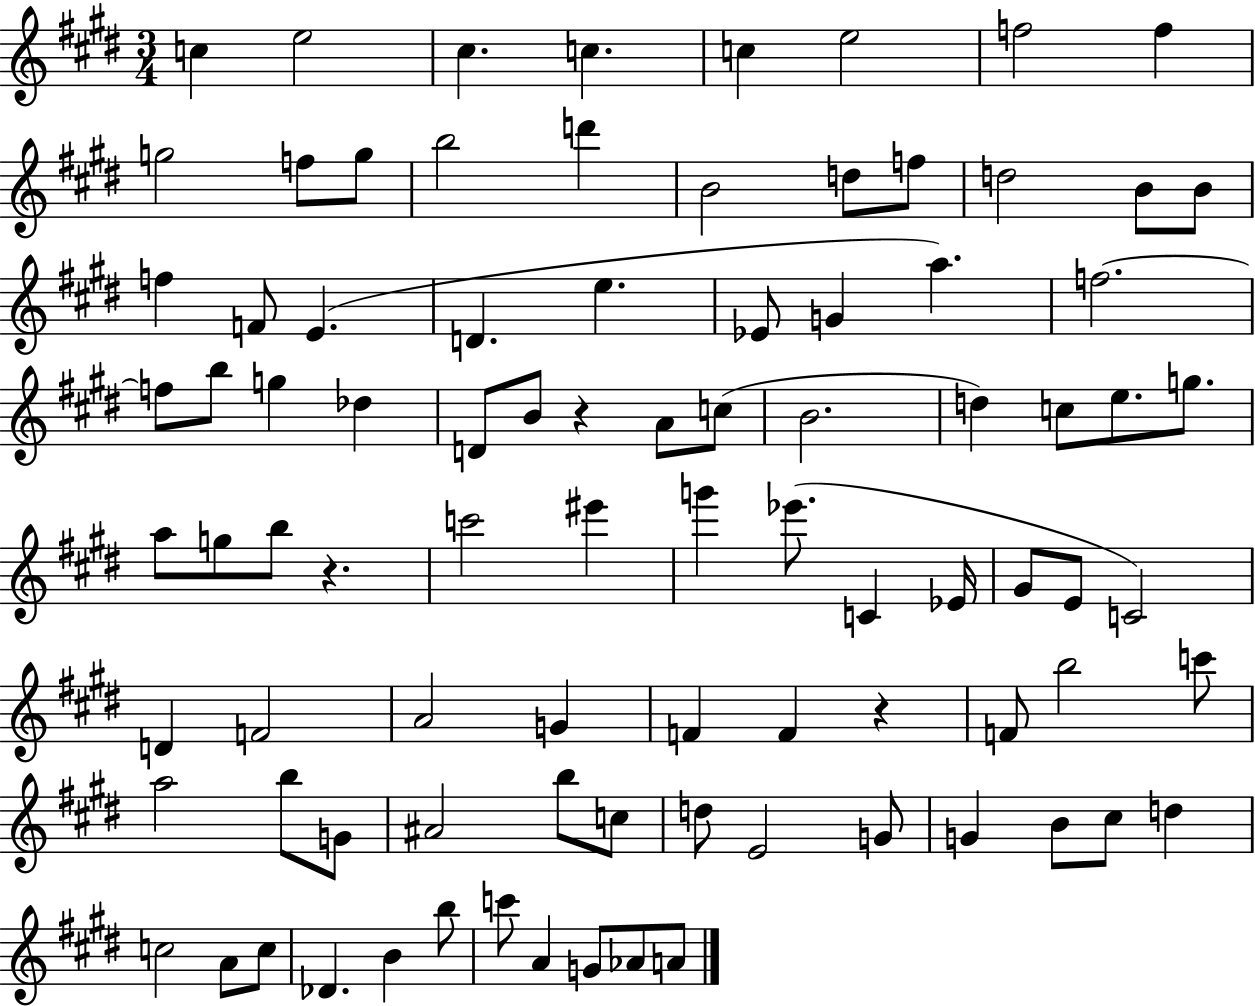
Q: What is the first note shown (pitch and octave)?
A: C5